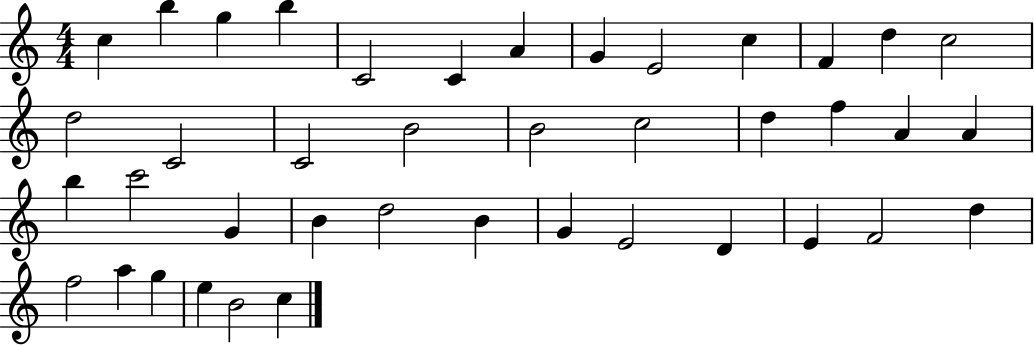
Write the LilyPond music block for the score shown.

{
  \clef treble
  \numericTimeSignature
  \time 4/4
  \key c \major
  c''4 b''4 g''4 b''4 | c'2 c'4 a'4 | g'4 e'2 c''4 | f'4 d''4 c''2 | \break d''2 c'2 | c'2 b'2 | b'2 c''2 | d''4 f''4 a'4 a'4 | \break b''4 c'''2 g'4 | b'4 d''2 b'4 | g'4 e'2 d'4 | e'4 f'2 d''4 | \break f''2 a''4 g''4 | e''4 b'2 c''4 | \bar "|."
}